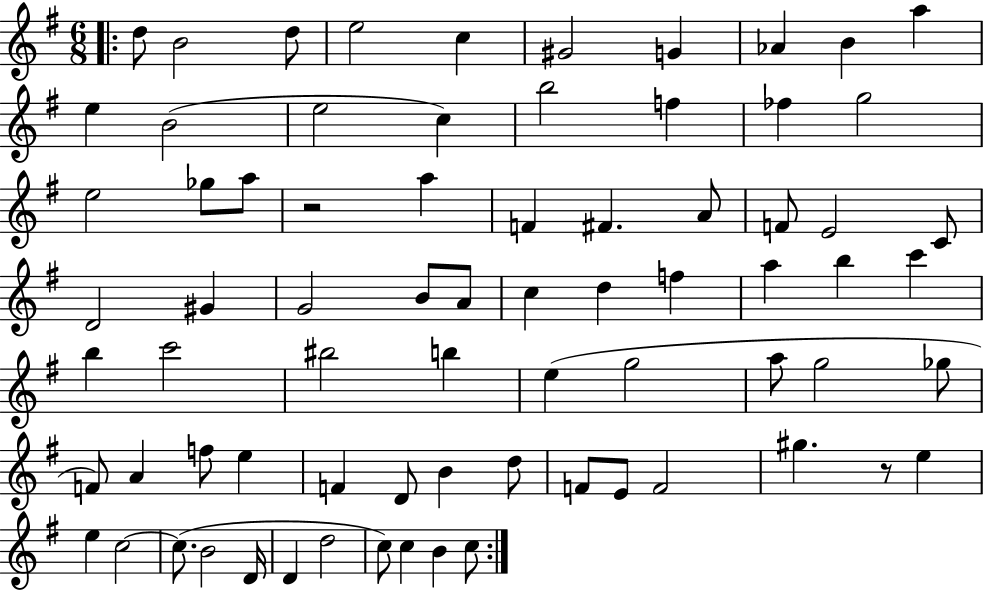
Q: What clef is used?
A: treble